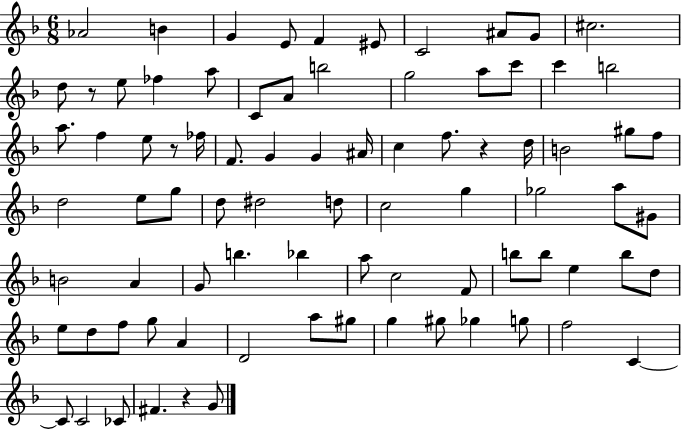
Ab4/h B4/q G4/q E4/e F4/q E#4/e C4/h A#4/e G4/e C#5/h. D5/e R/e E5/e Fb5/q A5/e C4/e A4/e B5/h G5/h A5/e C6/e C6/q B5/h A5/e. F5/q E5/e R/e Fb5/s F4/e. G4/q G4/q A#4/s C5/q F5/e. R/q D5/s B4/h G#5/e F5/e D5/h E5/e G5/e D5/e D#5/h D5/e C5/h G5/q Gb5/h A5/e G#4/e B4/h A4/q G4/e B5/q. Bb5/q A5/e C5/h F4/e B5/e B5/e E5/q B5/e D5/e E5/e D5/e F5/e G5/e A4/q D4/h A5/e G#5/e G5/q G#5/e Gb5/q G5/e F5/h C4/q C4/e C4/h Cb4/e F#4/q. R/q G4/e